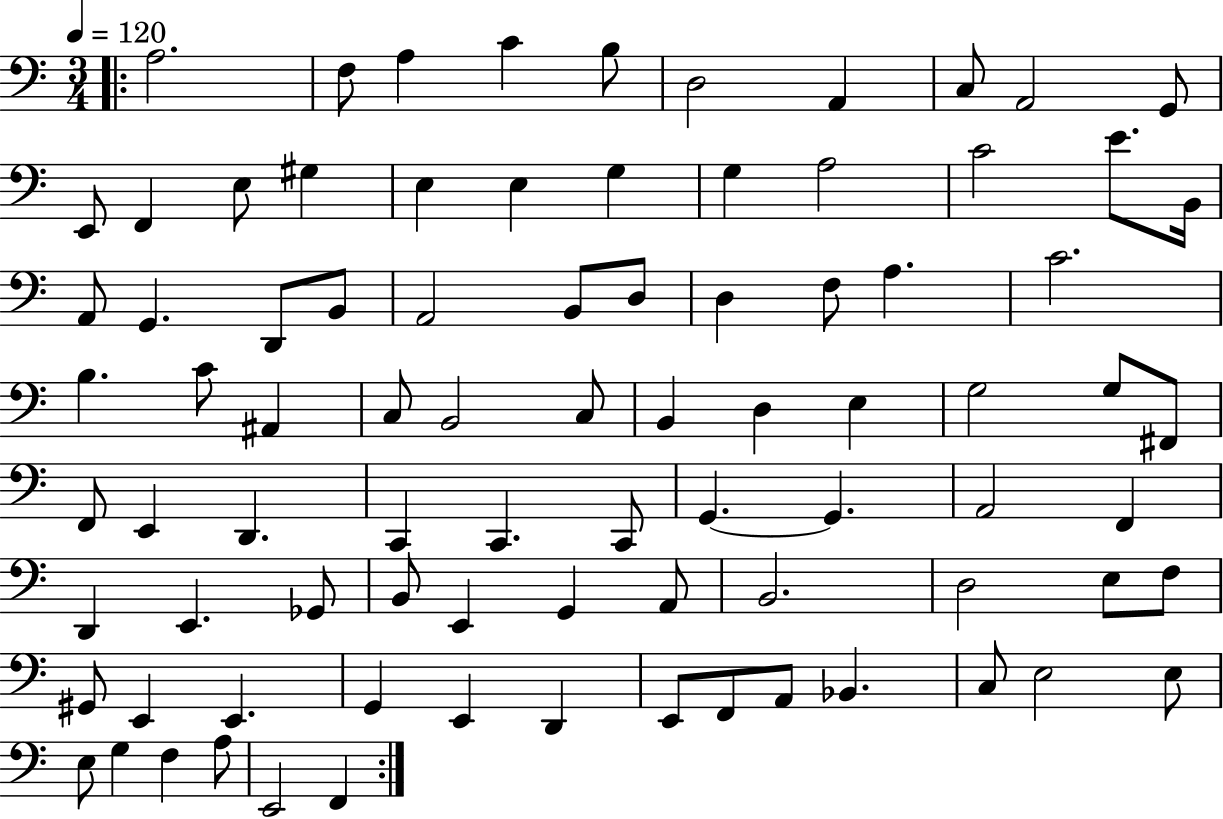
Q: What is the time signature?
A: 3/4